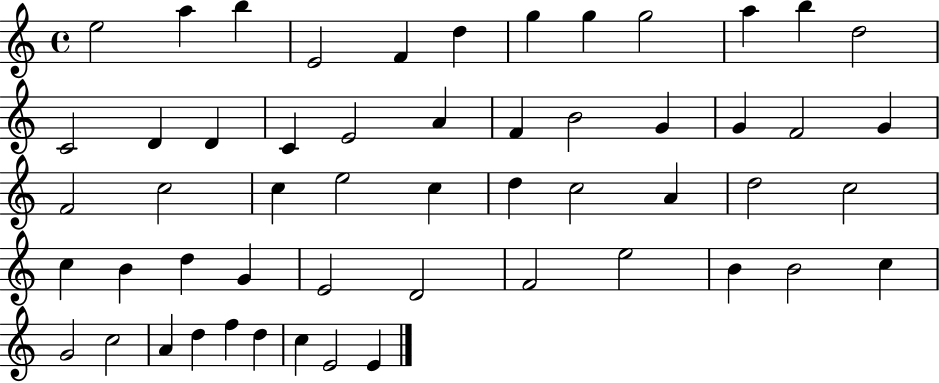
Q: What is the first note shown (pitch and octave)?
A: E5